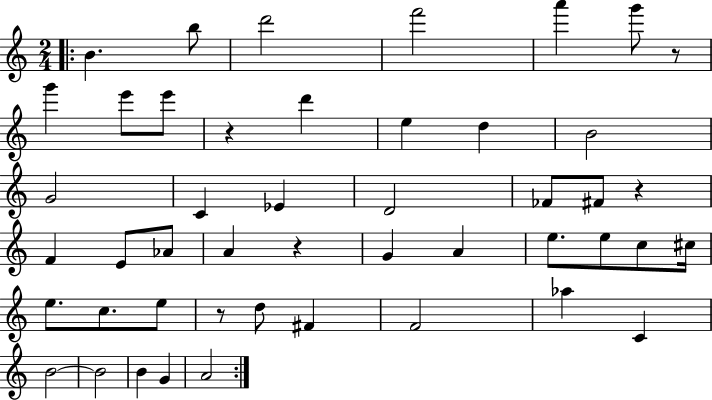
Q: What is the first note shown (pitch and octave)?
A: B4